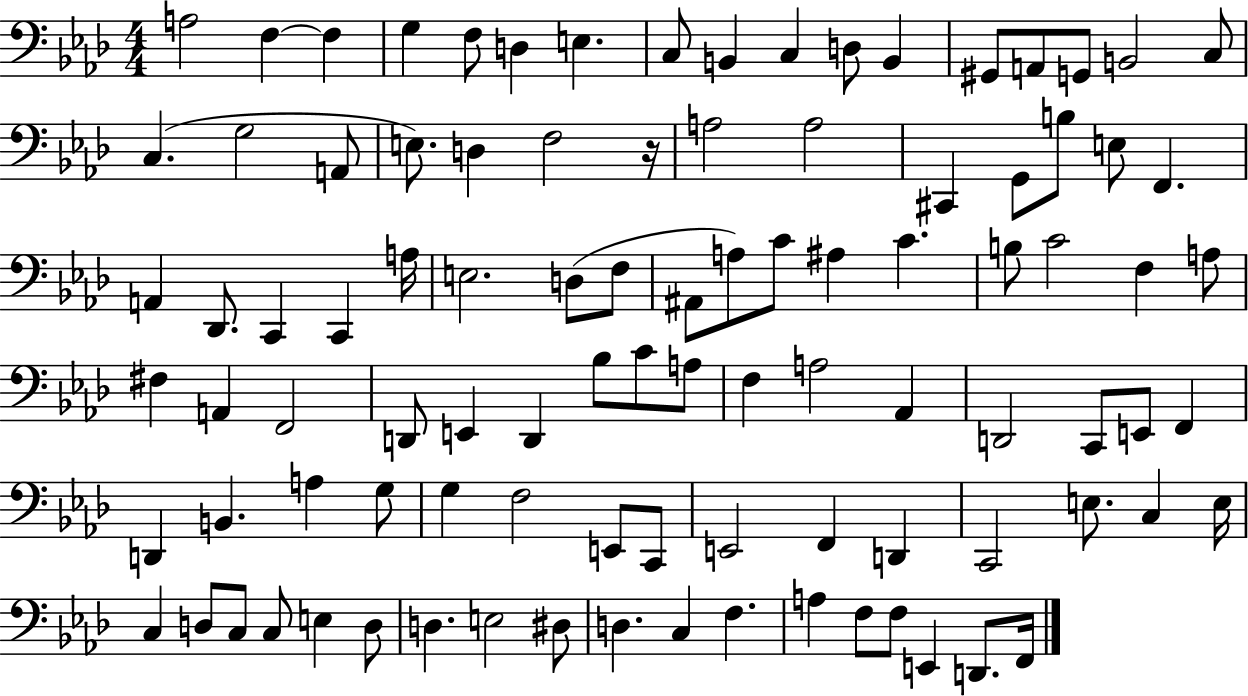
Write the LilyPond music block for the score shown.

{
  \clef bass
  \numericTimeSignature
  \time 4/4
  \key aes \major
  a2 f4~ f4 | g4 f8 d4 e4. | c8 b,4 c4 d8 b,4 | gis,8 a,8 g,8 b,2 c8 | \break c4.( g2 a,8 | e8.) d4 f2 r16 | a2 a2 | cis,4 g,8 b8 e8 f,4. | \break a,4 des,8. c,4 c,4 a16 | e2. d8( f8 | ais,8 a8) c'8 ais4 c'4. | b8 c'2 f4 a8 | \break fis4 a,4 f,2 | d,8 e,4 d,4 bes8 c'8 a8 | f4 a2 aes,4 | d,2 c,8 e,8 f,4 | \break d,4 b,4. a4 g8 | g4 f2 e,8 c,8 | e,2 f,4 d,4 | c,2 e8. c4 e16 | \break c4 d8 c8 c8 e4 d8 | d4. e2 dis8 | d4. c4 f4. | a4 f8 f8 e,4 d,8. f,16 | \break \bar "|."
}